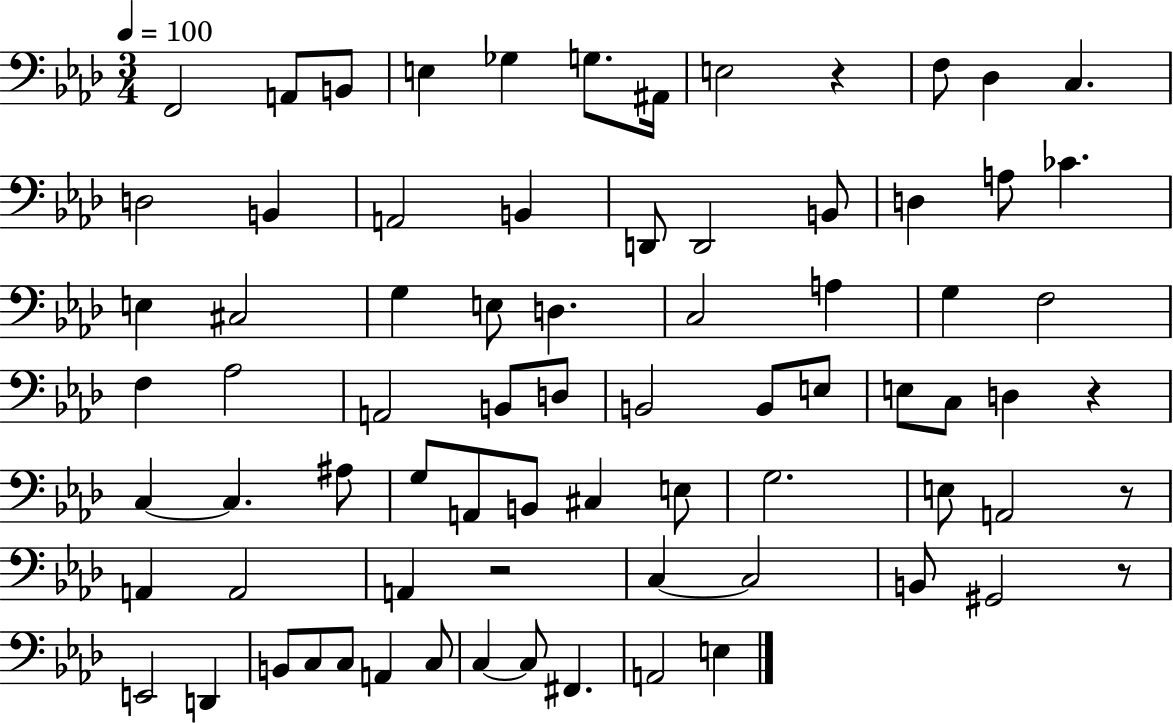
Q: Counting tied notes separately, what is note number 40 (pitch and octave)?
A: C3